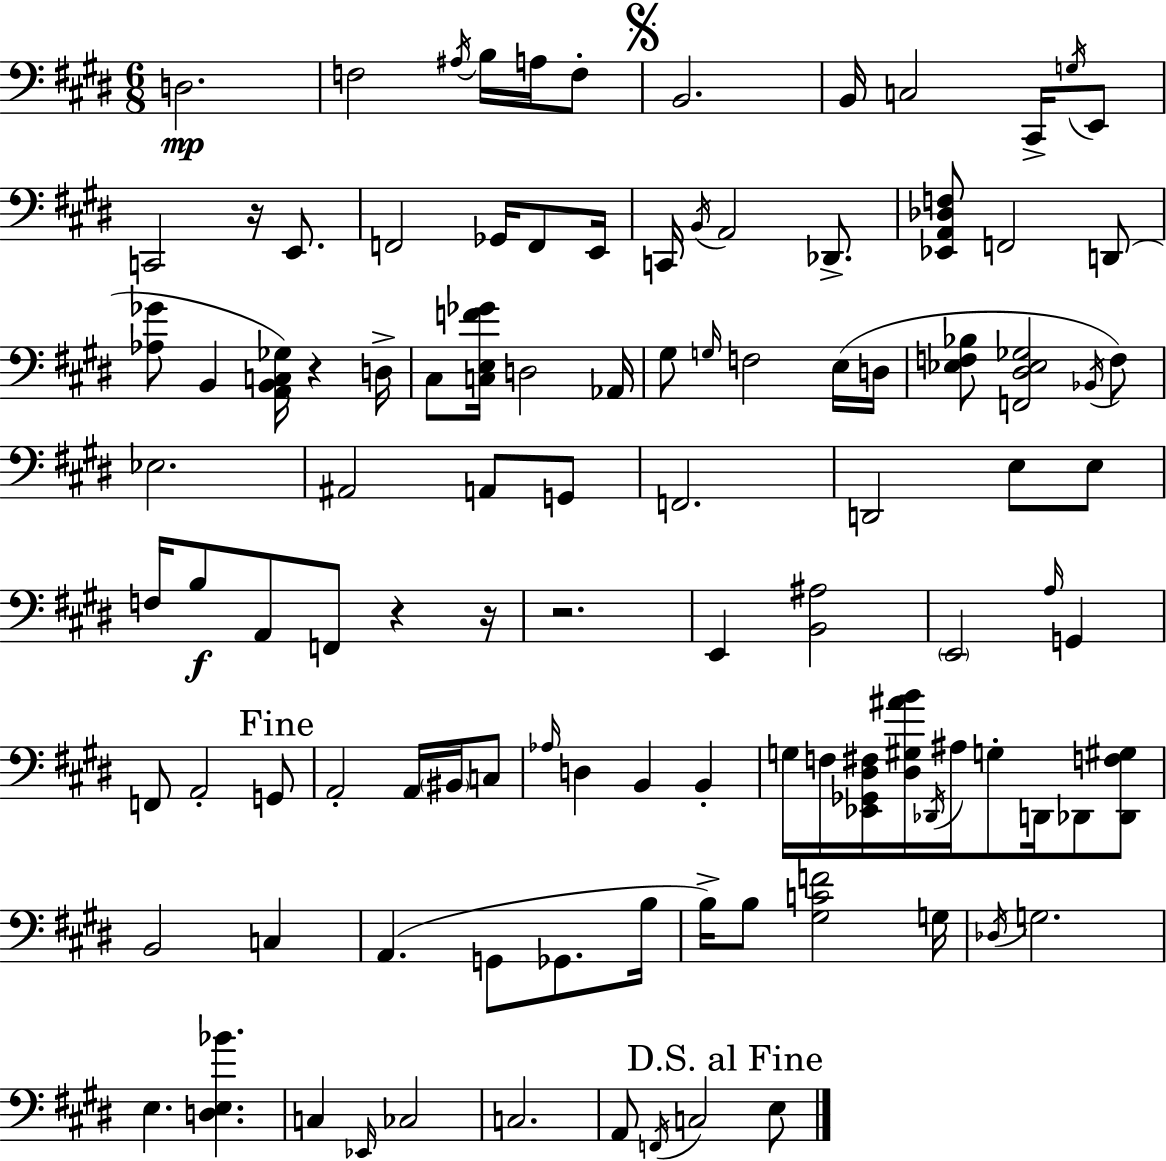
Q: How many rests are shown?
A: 5